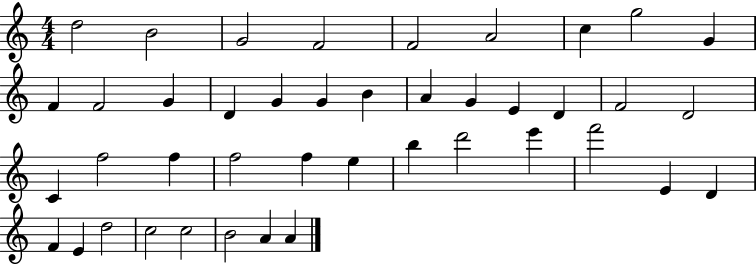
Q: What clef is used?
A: treble